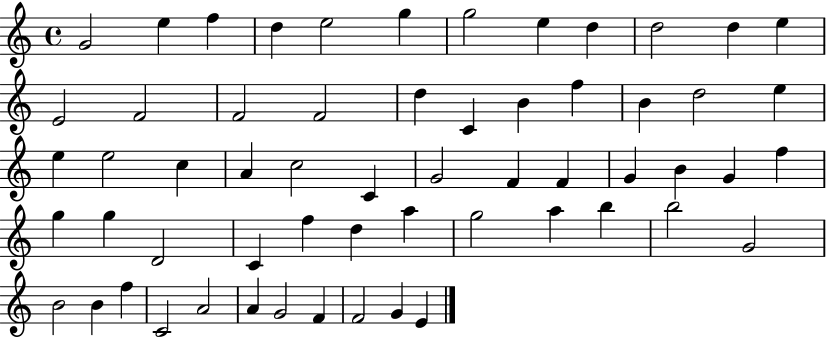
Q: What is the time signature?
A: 4/4